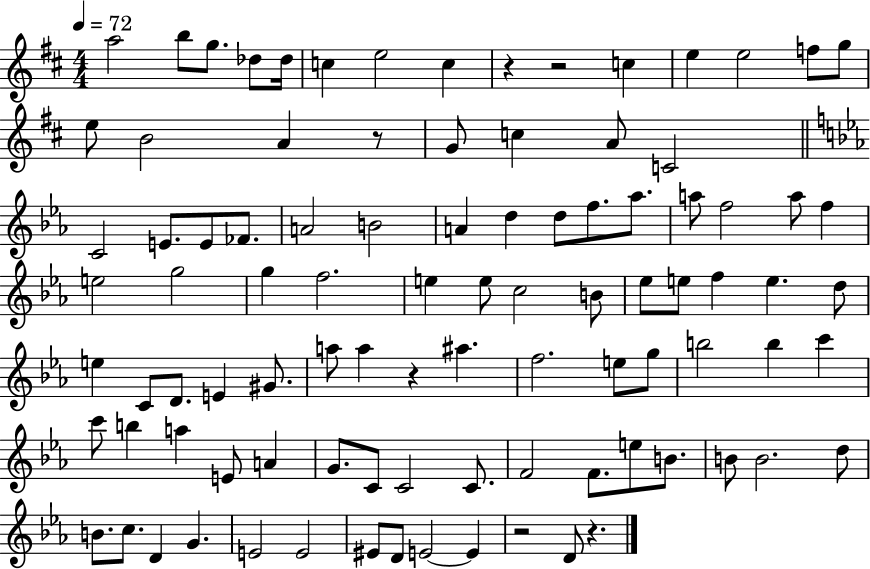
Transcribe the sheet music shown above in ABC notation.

X:1
T:
M:4/4
L:1/8
Q:1/4=72
K:D
a4 b g3/2 _d _d/2 | =c2 e4 =c2 | z2 z4 =c2 | e2 e4 =f g |
e B4 A2 z | G =c2 A =C4 ||
K:Cm
C4 =E3/2 =E _F3/2 | =A4 =B4 | =A2 d2 d f3/2 _a3/2 | =a f4 =a f2 |
=e4 g4 | g2 f6 | =e2 =e c4 =B | e =e f2 =e3 d |
=e2 C D3/2 =E2 ^G3/2 | =a =a2 z2 ^a3 | f6 =e g | =b4 =b2 c'2 |
c' =b2 =a2 =E =A2 | G3/2 C C4 C3/2 | F4 F3/2 =e =B3/2 | =B =B6 d |
=B3/2 c3/2 D2 G3 | =E4 =E4 | ^E D =E4- =E2 | z4 D z3 |]